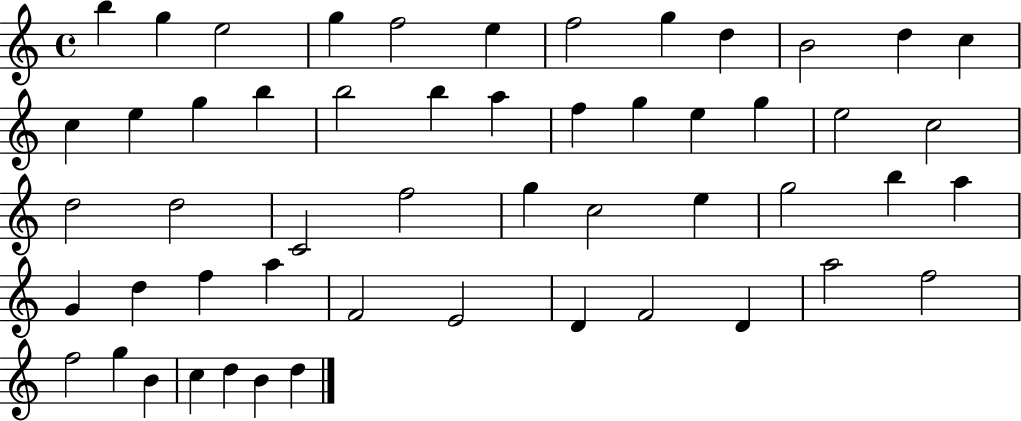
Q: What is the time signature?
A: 4/4